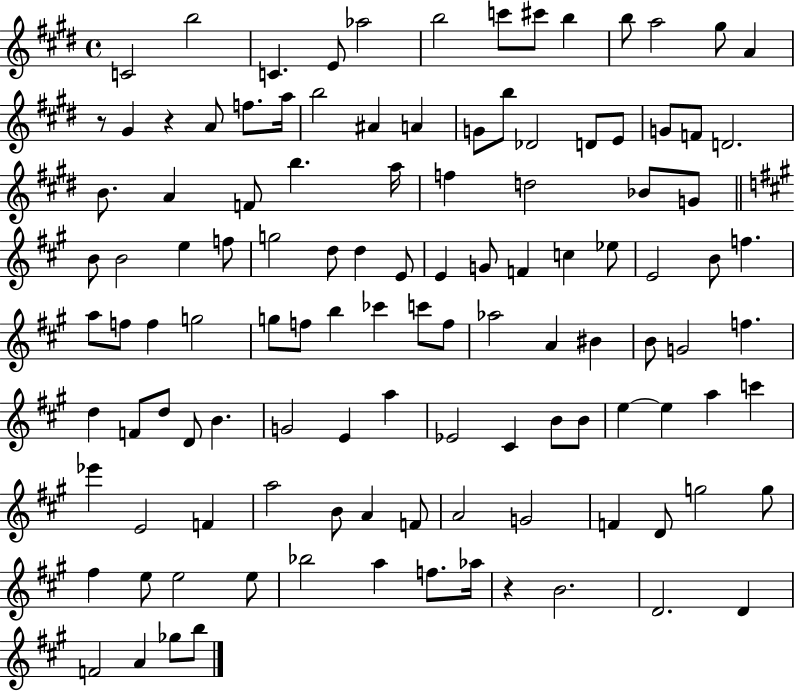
X:1
T:
M:C
L:1/8
K:E
=C4 b4 | =C3 E _a4 | b4 =c' ^c' b2 | b a4 g A2 |
z G2 z2 A =f3/2 a/2 | b4 ^A2 =A2 | =G b _D4 =D E | =G =F =D6 |
B3/2 A2 =F b3 a/2 | =f2 =d4 _B =G ||
K:A
B B4 e2 =f | =g4 d d2 E | E2 =G =F2 =c2 _e | E4 B =f3 |
a =f =f2 =g4 | =g =f b2 _c'2 =c' =f | _a4 =A2 ^B2 | B =G4 =f3 |
d2 =F d D B3 | =G4 E2 a2 | _E4 C2 B B | e2- e2 a2 =c'2 |
_e'2 =E4 =F2 | a4 B A2 =F | A4 =G4 | =F2 D =g4 =g |
f2 e e4 e | _b4 a2 =f3/2 _a/2 | z2 B6 | D6 D2 |
=F4 A2 _g b |]